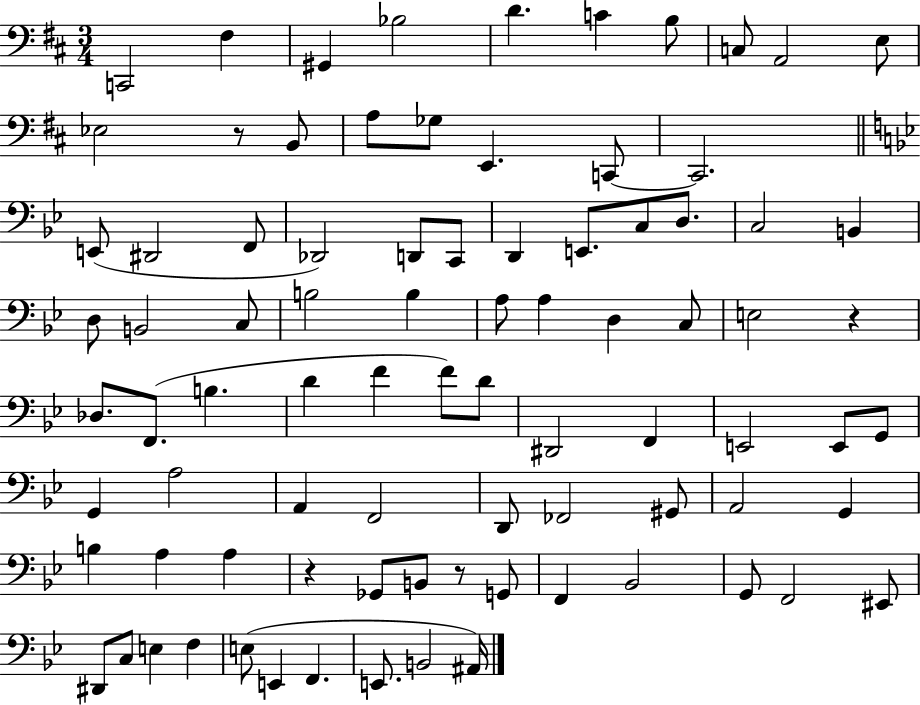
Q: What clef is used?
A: bass